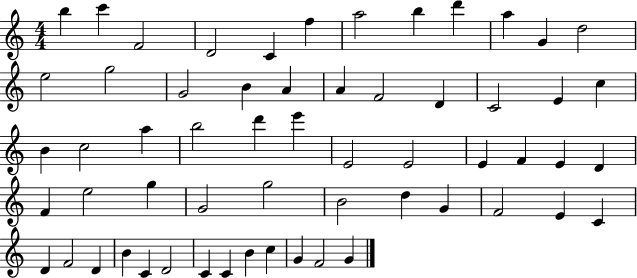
{
  \clef treble
  \numericTimeSignature
  \time 4/4
  \key c \major
  b''4 c'''4 f'2 | d'2 c'4 f''4 | a''2 b''4 d'''4 | a''4 g'4 d''2 | \break e''2 g''2 | g'2 b'4 a'4 | a'4 f'2 d'4 | c'2 e'4 c''4 | \break b'4 c''2 a''4 | b''2 d'''4 e'''4 | e'2 e'2 | e'4 f'4 e'4 d'4 | \break f'4 e''2 g''4 | g'2 g''2 | b'2 d''4 g'4 | f'2 e'4 c'4 | \break d'4 f'2 d'4 | b'4 c'4 d'2 | c'4 c'4 b'4 c''4 | g'4 f'2 g'4 | \break \bar "|."
}